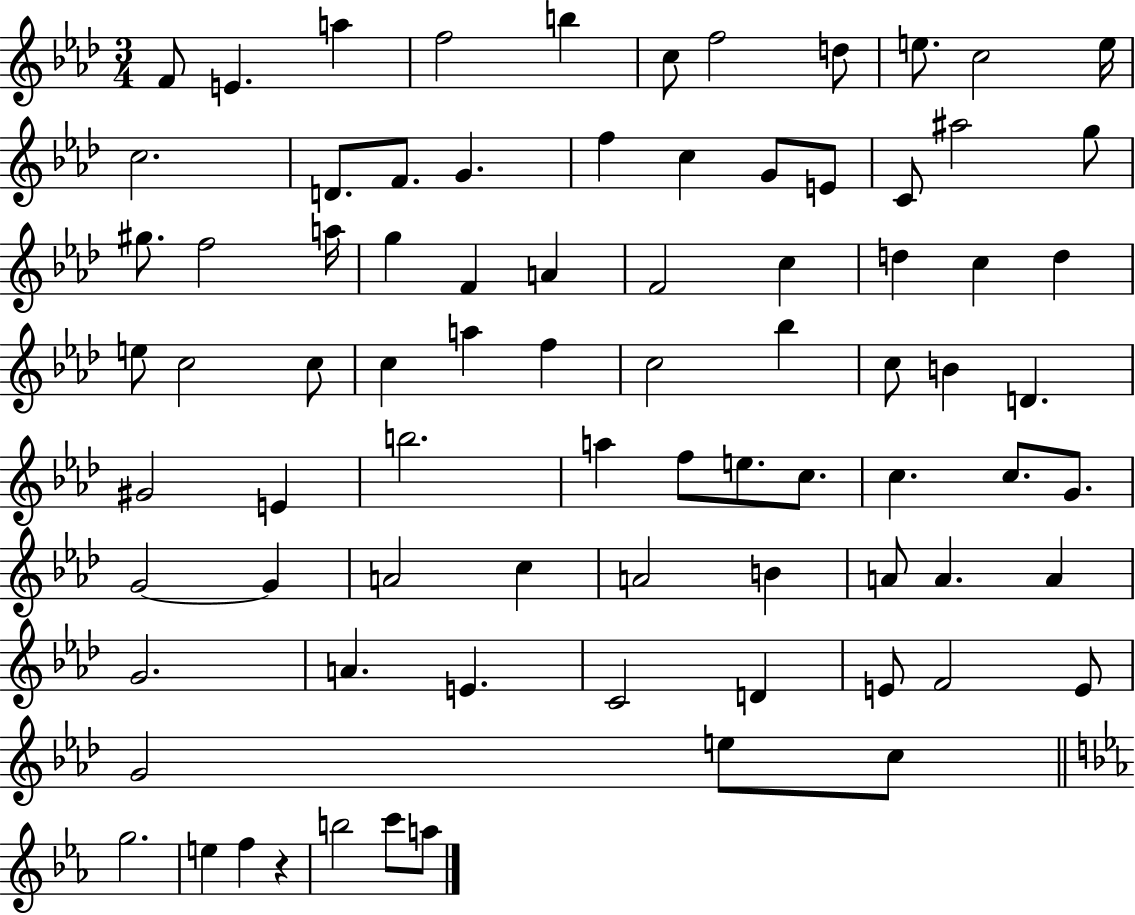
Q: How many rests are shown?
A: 1